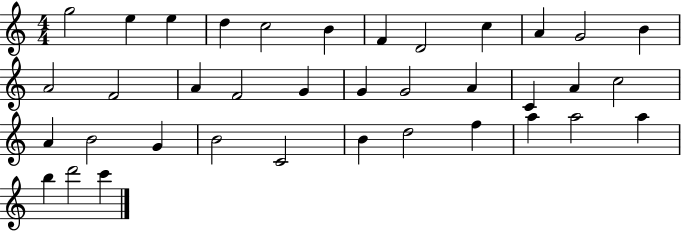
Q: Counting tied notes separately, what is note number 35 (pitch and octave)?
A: B5